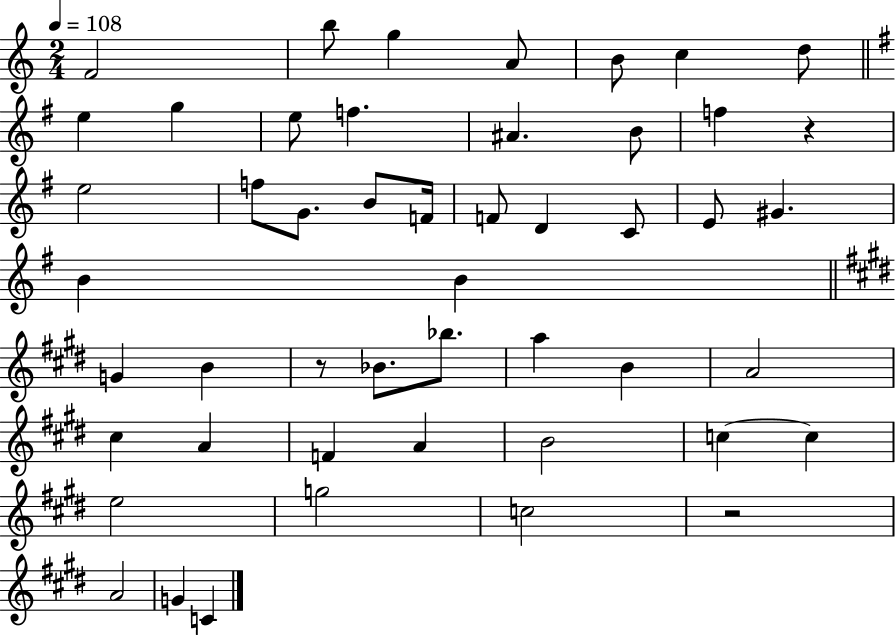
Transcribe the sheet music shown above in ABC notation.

X:1
T:
M:2/4
L:1/8
Q:1/4=108
K:C
F4 | b g2 A | B c2 d ||
K:G
e2 g2 | e =f3 | ^A3 B | =f2 z2 |
e4 | =f G3/2 B =F/2 | =F D2 C | E ^G3 |
B2 B2 ||
K:E
=G2 B2 | z _B3/2 _b3/2 | a2 B2 | A4 |
c2 A2 | =F2 A2 | B4 | =c2- =c2 |
e4 | =g4 | =c4 | z4 |
A4 | =G2 =C2 |]